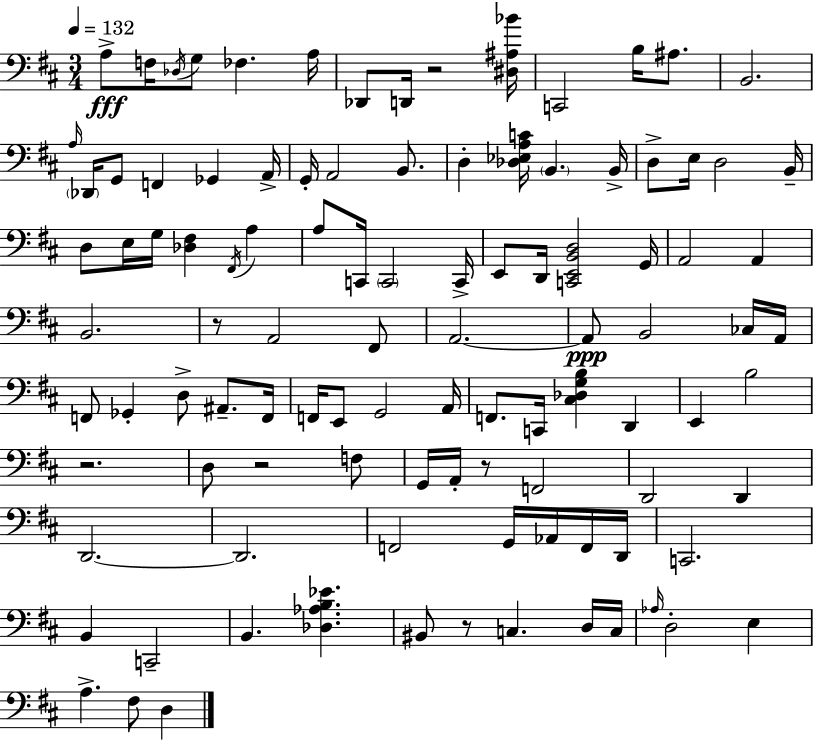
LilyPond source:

{
  \clef bass
  \numericTimeSignature
  \time 3/4
  \key d \major
  \tempo 4 = 132
  a8->\fff f16 \acciaccatura { des16 } g8 fes4. a16 | des,8 d,16 r2 <dis ais bes'>16 | c,2 b16 ais8. | b,2. | \break \grace { a16 } \parenthesize des,16 g,8 f,4 ges,4 a,16-> | g,16-. a,2 b,8. | d4-. <des ees a c'>16 \parenthesize b,4. b,16-> | d8-> e16 d2 b,16-- | \break d8 e16 g16 <des fis>4 \acciaccatura { fis,16 } a4 | a8 c,16 \parenthesize c,2 c,16-> | e,8 d,16 <c, e, b, d>2 g,16 | a,2 a,4 | \break b,2. | r8 a,2 fis,8 | a,2.~ | a,8\ppp b,2 ces16 a,16 | \break f,8 ges,4-. d8-> ais,8.-- f,16 | f,16 e,8 g,2 a,16 | f,8. c,16 <cis des g b>4 d,4 | e,4 b2 | \break r2. | d8 r2 f8 | g,16 a,16-. r8 f,2 | d,2 d,4 | \break d,2.~ | d,2. | f,2 g,16 aes,16 f,16 d,16 | c,2. | \break b,4 c,2-- | b,4. <des aes b ees'>4. | bis,8 r8 c4. d16 c16 | \grace { aes16 } d2-. e4 | \break a4.-> fis8 d4 | \bar "|."
}